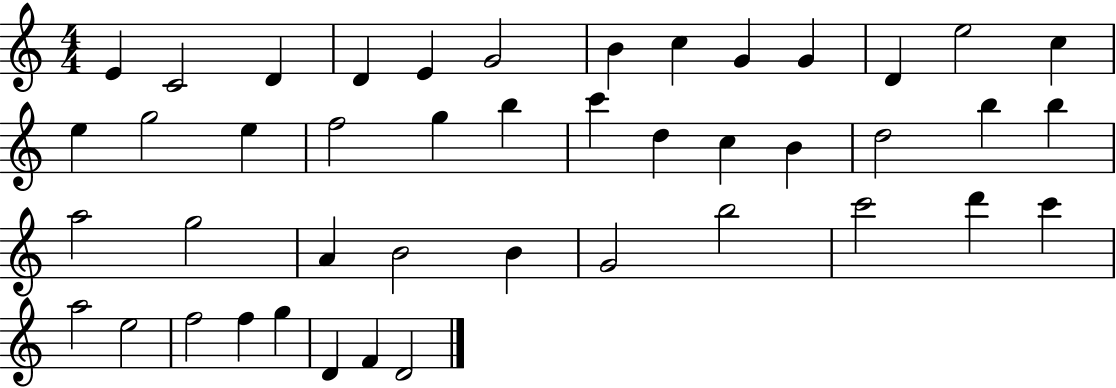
E4/q C4/h D4/q D4/q E4/q G4/h B4/q C5/q G4/q G4/q D4/q E5/h C5/q E5/q G5/h E5/q F5/h G5/q B5/q C6/q D5/q C5/q B4/q D5/h B5/q B5/q A5/h G5/h A4/q B4/h B4/q G4/h B5/h C6/h D6/q C6/q A5/h E5/h F5/h F5/q G5/q D4/q F4/q D4/h